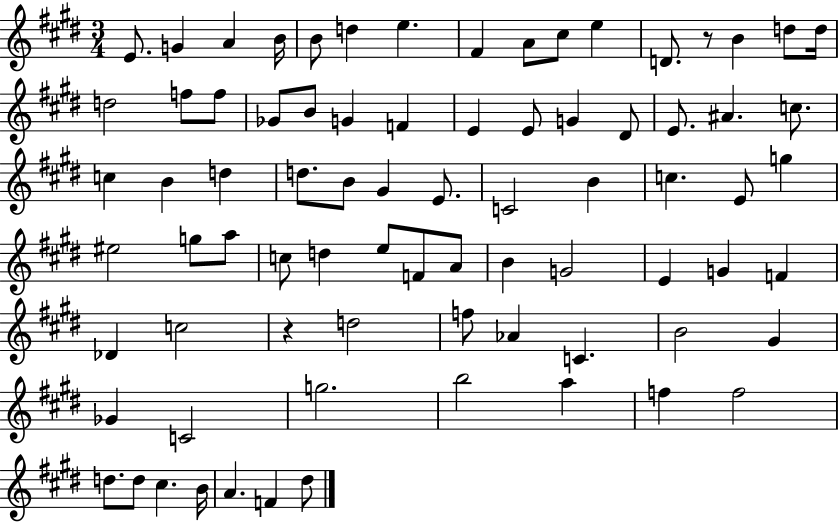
X:1
T:
M:3/4
L:1/8
K:E
E3/2 =G2 A2 B/2 | B =d2 e3 | F2 A c e2 | =D3/2 z B2 =d =d/2 |
=d4 =f =f | _G B =G2 =F2 | E2 E =G2 D | E3/2 ^A3 =c3/2 |
=c2 B2 =d2 | =d3/2 B G2 E3/2 | =C4 B2 | =c3 E =g2 |
^e4 =g a | =c =d2 e =F A | B2 =G4 | E2 =G2 =F2 |
_D2 =c4 | z2 =d4 | =f _A2 =C3 | B4 G2 |
_G2 =C4 | =g6 | b4 a2 | =f2 =f4 |
=d3/2 =d c3 B/2 | A3 =F2 d |]